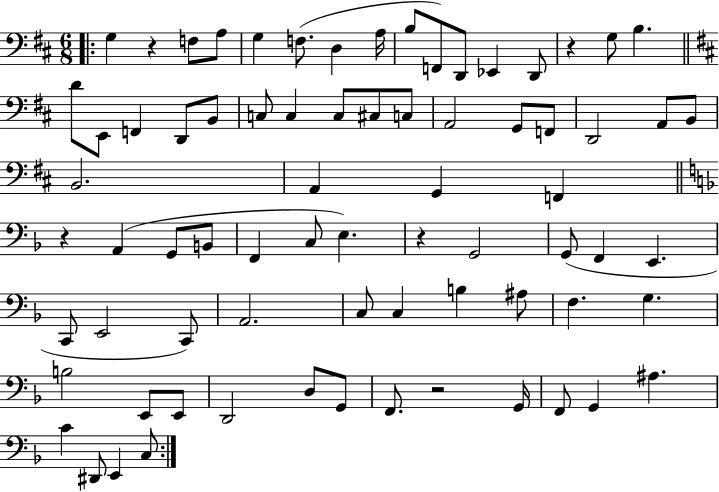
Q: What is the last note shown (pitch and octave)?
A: C3